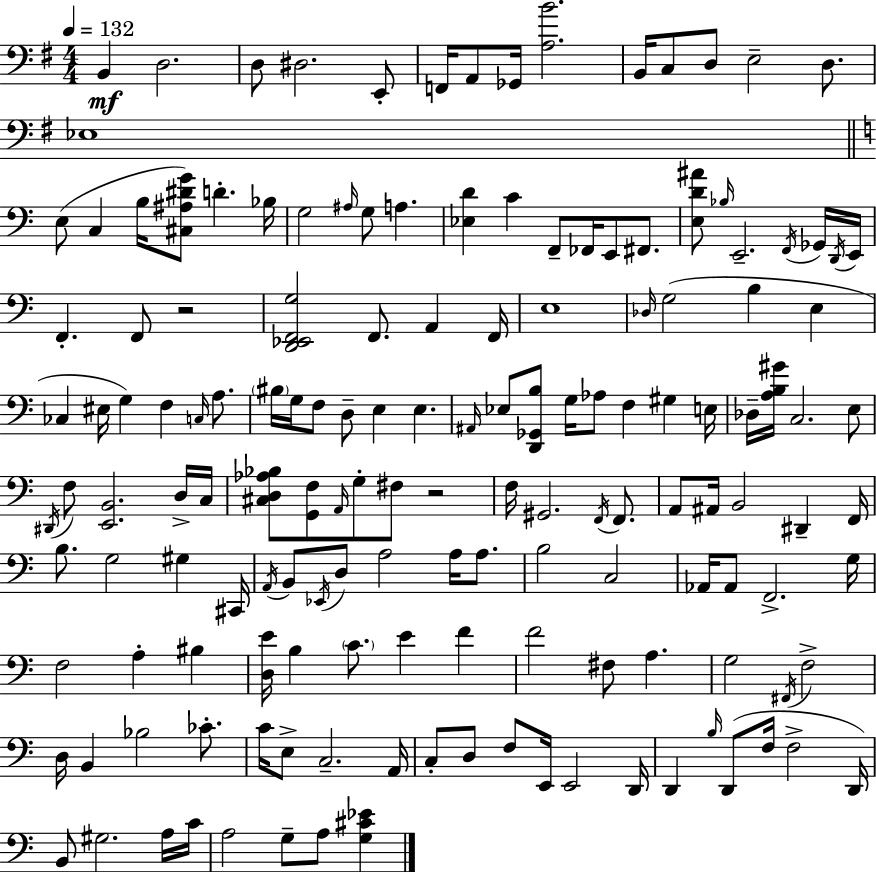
X:1
T:
M:4/4
L:1/8
Q:1/4=132
K:Em clef=bass
!mf!B,,2 D,6 | D, ^D,6 .E,, | =F,,/2 A,, _G,,/2 [A,B]6 | B,,/2 C, D, !tenuto!E,4 D,3/2 |
_E,8 ||
K:C clef=bass
(E, C,2 B,/2 [^C,^A,^DG]) .=D3 _B,/2 | G,4 {^A,/2} G, =A,3 | [_E,D]2 C2 !tenuto!F,, _F,,/2 =E,, ^F,,3/2 | [E,D^A] {_B,/2} !tenuto!E,,6 {/F,,/2} _G,,/2 {/D,,/2} E,,/2 |
.F,,3 F,, z4 | [D,,_E,,F,,G,]4 F,,3/2 A,,2 F,,/2 | E,8 | {_D,/2} (G,4 B,2 E,2 |
_C,2 ^E,/2 G,2) F,2 {=C,/2} A,3/2 | ^B,/2 G,/2 F, !tenuto!D, E,2 E,3 | {^A,,/2} _E, [D,,_G,,B,] =G,/2 _A, F,2 ^G,2 =E,/2 | !tenuto!_D,/2 [A,B,^G]/2 C,6 E, |
{/^D,,/2} F, [E,,B,,]6 !accent!=D,/2 C,/2 | [^C,D,_A,_B,] [G,,F,] {=A,,/2} .G, ^F, z4 | F,/2 ^G,,6 {/F,,/2} F,,3/2 | A,, ^A,,/2 B,,4 !tenuto!^D,,2 F,,/2 |
B,3/2 G,4 ^G,2 ^C,,/2 | {/A,,/2} B,, {/_E,,/2} D, A,4 A,/2 A,3/2 | B,4 C,4 | _A,,/2 _A,, !accent!F,,6 G,/2 |
F,4 .A,2 ^B,2 | [D,E]/2 B,2 C3/2 E2 F2 | F4 ^F, A,3 | G,4 {/^F,,/2} !accent!=F,4 |
D,/2 B,,2 _B,4 ._C3/2 | C/2 !accent!E, !tenuto!C,6 A,,/2 | .C, D, F, E,,/2 E,,4 D,,/2 | D,,2 {B,/2} (D,, F,/2 !accent!F,4 D,,/2) |
B,, ^G,6 A,/2 C/2 | A,4 !tenuto!G, A, [G,^C_E]2 |]